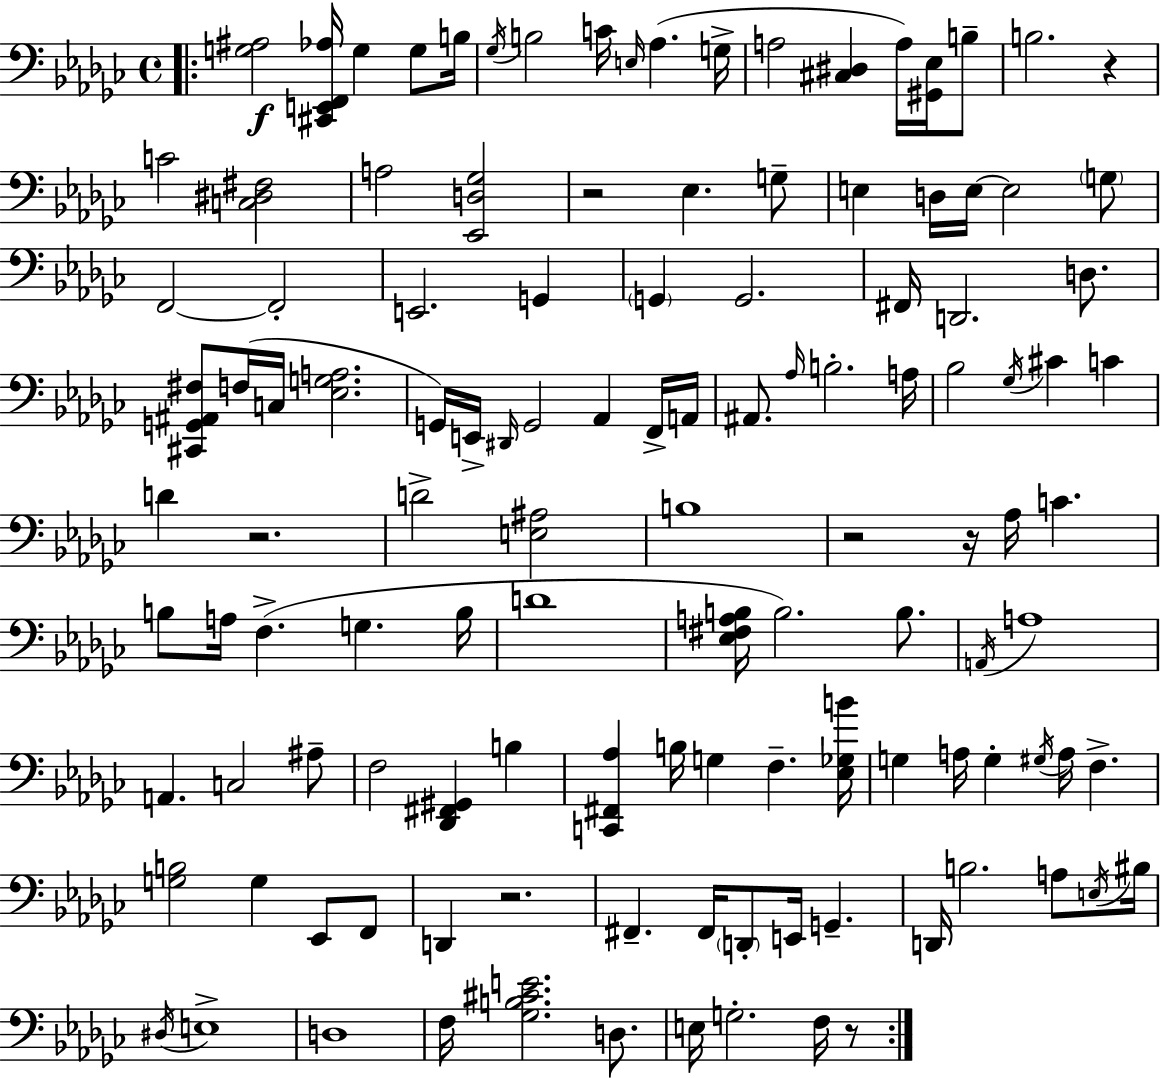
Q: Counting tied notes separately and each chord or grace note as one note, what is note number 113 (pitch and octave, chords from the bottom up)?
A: G3